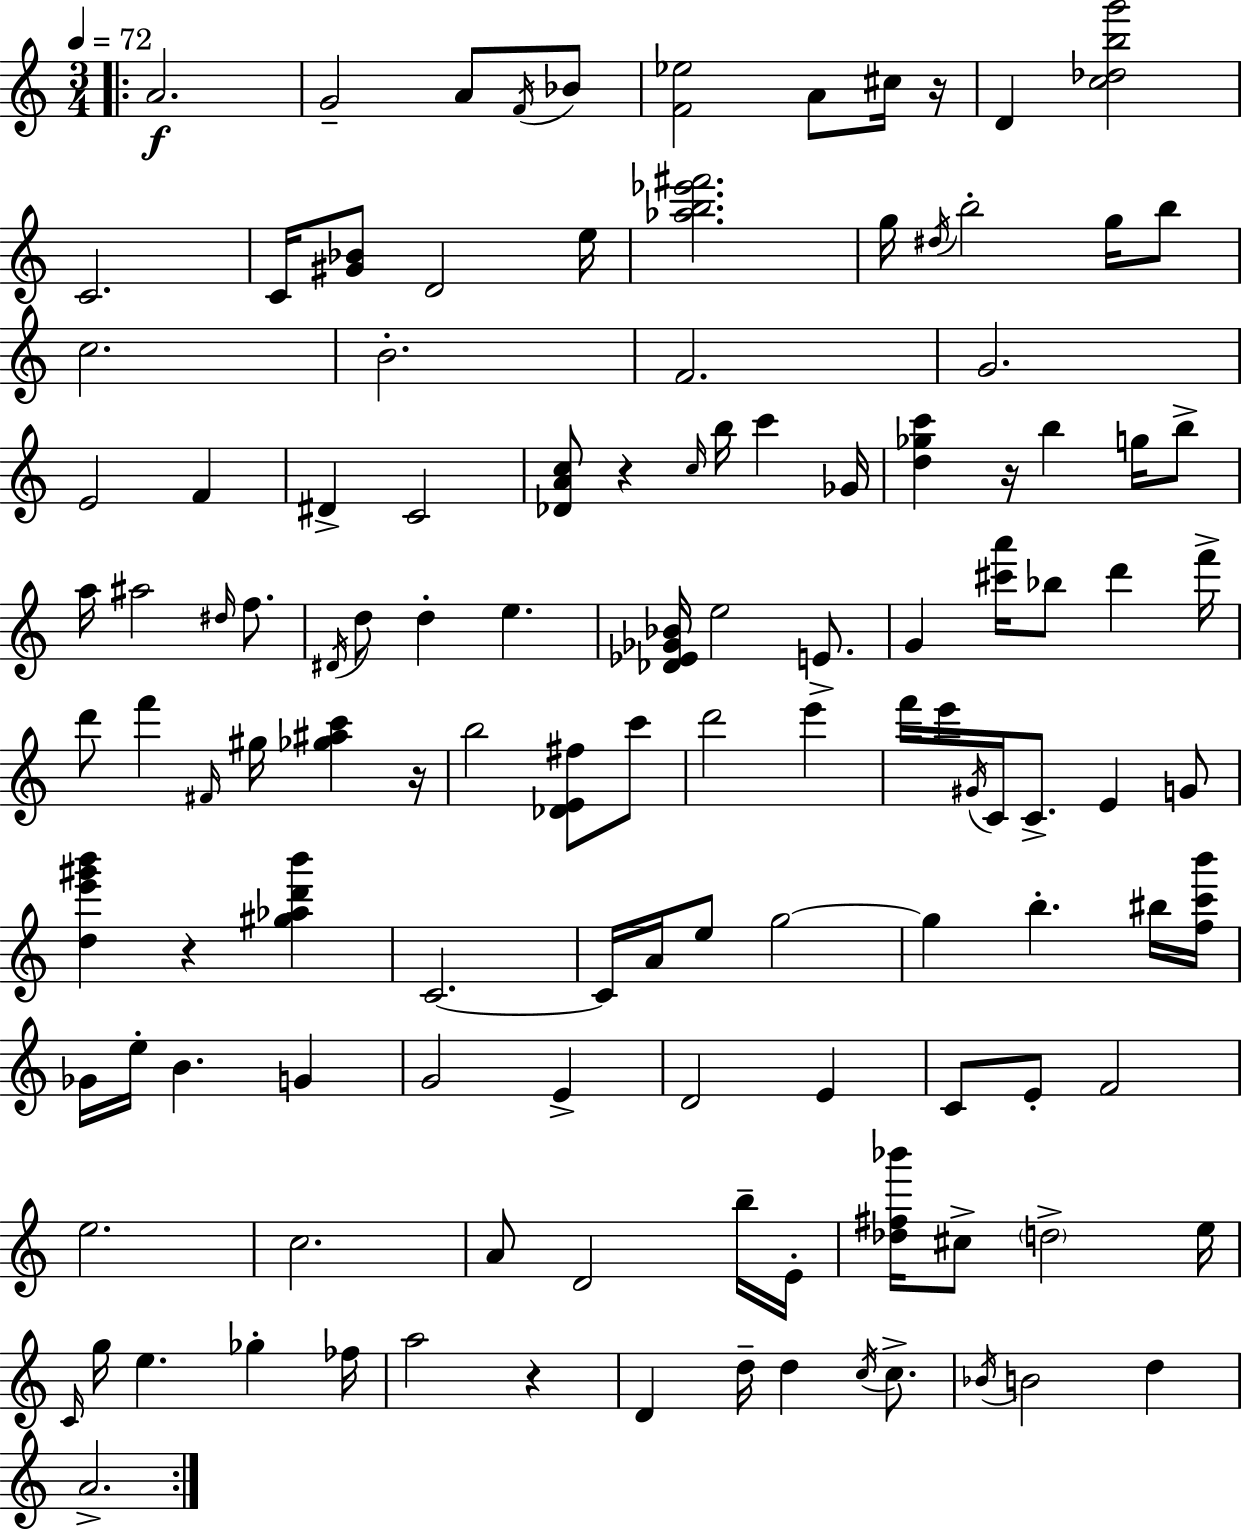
A4/h. G4/h A4/e {F4/s} Bb4/e [F4,Eb5]/h A4/e C#5/s R/s D4/q [C5,Db5,B5,G6]/h C4/h. C4/s [G#4,Bb4]/e D4/h E5/s [Ab5,B5,Eb6,F#6]/h. G5/s {D#5/s} B5/h G5/s B5/e C5/h. B4/h. F4/h. G4/h. E4/h F4/q D#4/q C4/h [Db4,A4,C5]/e R/q {C5/s} B5/s C6/q Gb4/s [D5,Gb5,C6]/q R/s B5/q G5/s B5/e A5/s A#5/h {D#5/s} F5/e. {D#4/s} D5/e D5/q E5/q. [Db4,Eb4,Gb4,Bb4]/s E5/h E4/e. G4/q [C#6,A6]/s Bb5/e D6/q F6/s D6/e F6/q {F#4/s} G#5/s [Gb5,A#5,C6]/q R/s B5/h [Db4,E4,F#5]/e C6/e D6/h E6/q F6/s E6/s {G#4/s} C4/s C4/e. E4/q G4/e [D5,E6,G#6,B6]/q R/q [G#5,Ab5,D6,B6]/q C4/h. C4/s A4/s E5/e G5/h G5/q B5/q. B#5/s [F5,C6,B6]/s Gb4/s E5/s B4/q. G4/q G4/h E4/q D4/h E4/q C4/e E4/e F4/h E5/h. C5/h. A4/e D4/h B5/s E4/s [Db5,F#5,Bb6]/s C#5/e D5/h E5/s {C4/s} G5/s E5/q. Gb5/q Fb5/s A5/h R/q D4/q D5/s D5/q {C5/s} C5/e. {Bb4/s} B4/h D5/q A4/h.